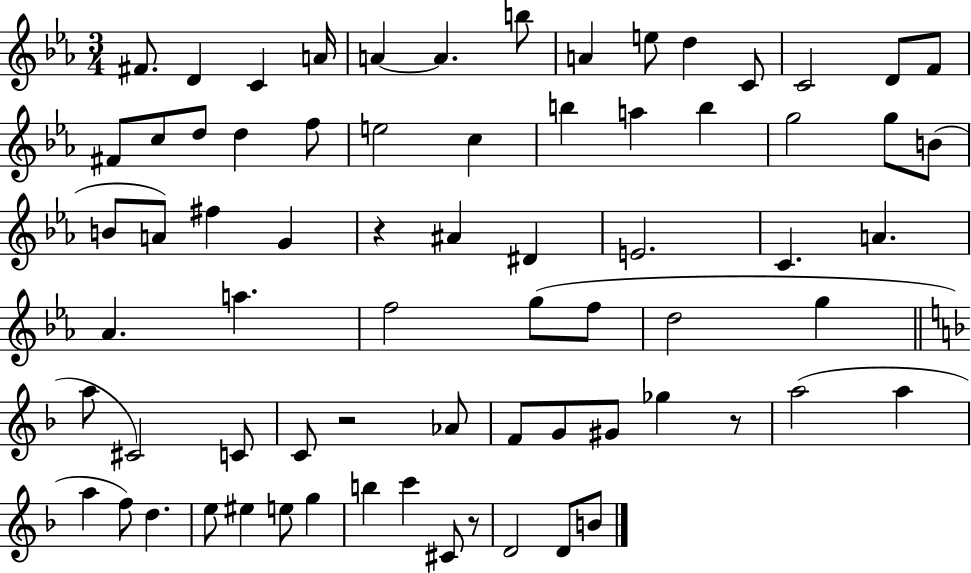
X:1
T:
M:3/4
L:1/8
K:Eb
^F3/2 D2 C2 =A/2 | =A2- =A3 =b | =A2 =e d2 C | C4 D F |
^F c d d2 =f | =e4 c2 | =b2 =a2 =b2 | g4 g (=B |
=B =A) ^f2 G2 | z2 ^A2 ^D2 | =E6 | C3 =A3 |
A3 =a3 | f4 (g f | d4 g2 ||
K:F
a ^C4) =C | C z4 _A | F G ^G _g2 z | (a4 a2 |
a2 f) d3 | e ^e2 =e g2 | =b2 c'2 ^C z | D4 D =B |]